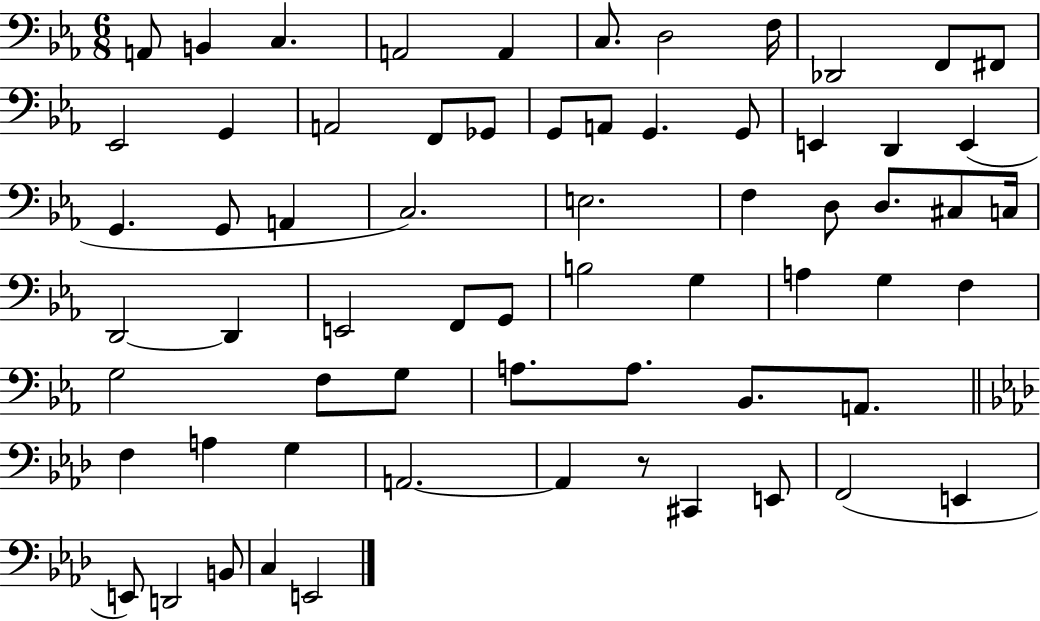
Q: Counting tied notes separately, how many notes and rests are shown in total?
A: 65